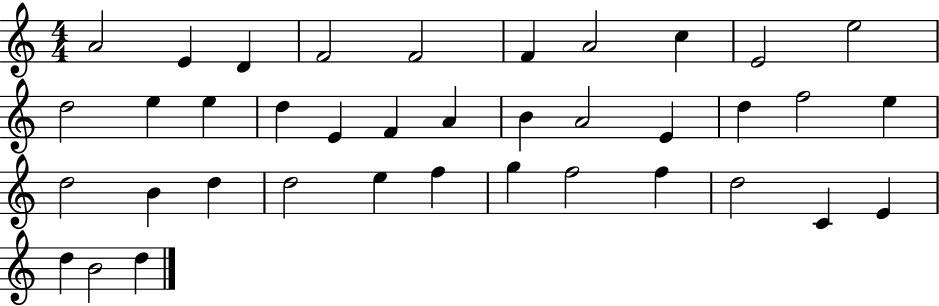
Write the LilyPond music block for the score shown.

{
  \clef treble
  \numericTimeSignature
  \time 4/4
  \key c \major
  a'2 e'4 d'4 | f'2 f'2 | f'4 a'2 c''4 | e'2 e''2 | \break d''2 e''4 e''4 | d''4 e'4 f'4 a'4 | b'4 a'2 e'4 | d''4 f''2 e''4 | \break d''2 b'4 d''4 | d''2 e''4 f''4 | g''4 f''2 f''4 | d''2 c'4 e'4 | \break d''4 b'2 d''4 | \bar "|."
}